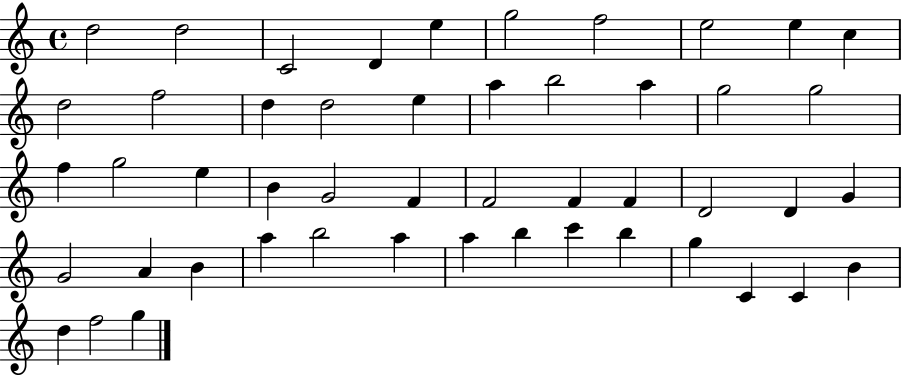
{
  \clef treble
  \time 4/4
  \defaultTimeSignature
  \key c \major
  d''2 d''2 | c'2 d'4 e''4 | g''2 f''2 | e''2 e''4 c''4 | \break d''2 f''2 | d''4 d''2 e''4 | a''4 b''2 a''4 | g''2 g''2 | \break f''4 g''2 e''4 | b'4 g'2 f'4 | f'2 f'4 f'4 | d'2 d'4 g'4 | \break g'2 a'4 b'4 | a''4 b''2 a''4 | a''4 b''4 c'''4 b''4 | g''4 c'4 c'4 b'4 | \break d''4 f''2 g''4 | \bar "|."
}